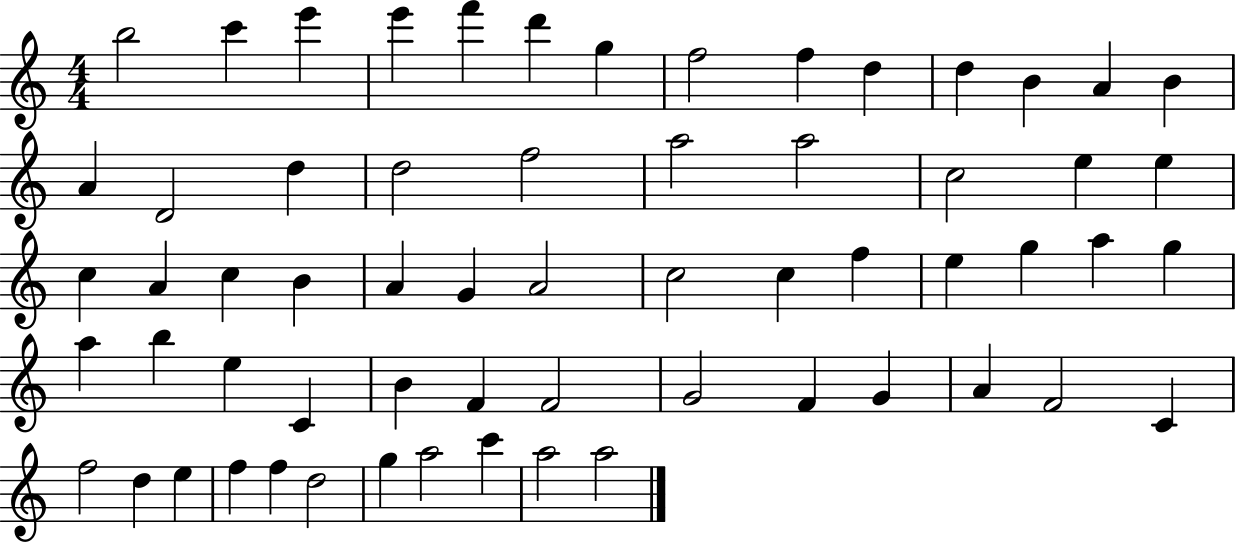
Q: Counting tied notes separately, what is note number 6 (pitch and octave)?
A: D6